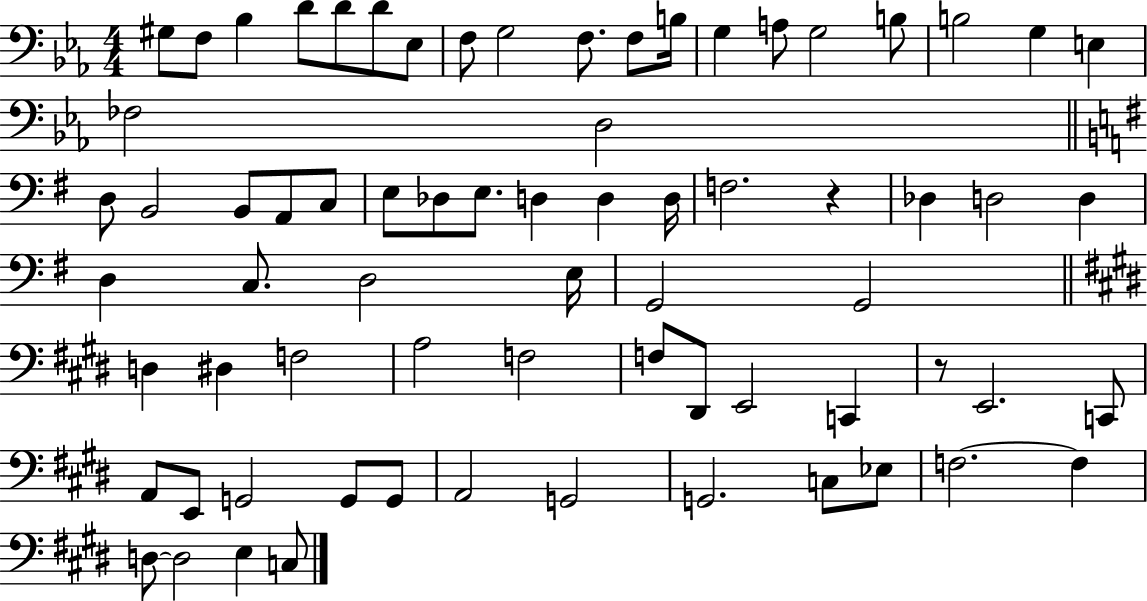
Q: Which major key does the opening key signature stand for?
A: Eb major